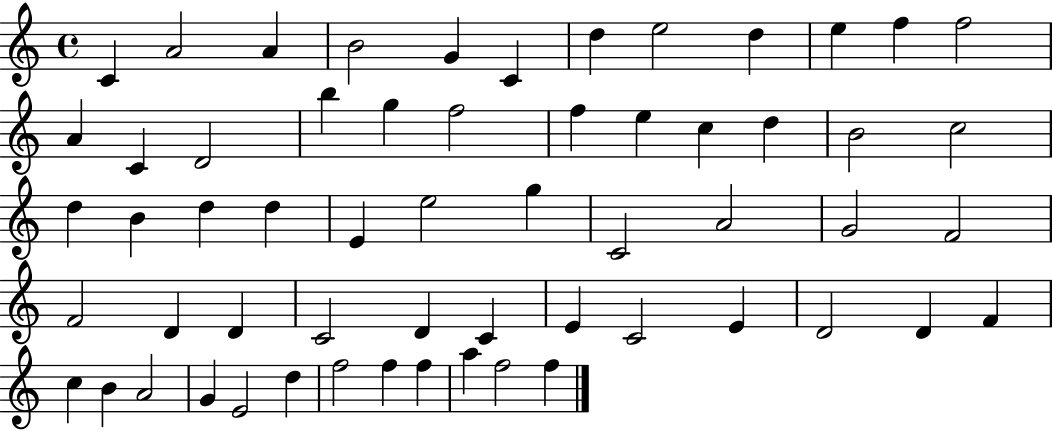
X:1
T:
M:C
L:1/8
K:C
C2 A4 A2 | B4 G2 C2 | d2 e4 d2 | e2 f2 f4 |
A2 C2 D4 | b2 g2 f4 | f2 e2 c2 d2 | B4 c4 |
d2 B2 d2 d2 | E2 e4 g2 | C4 A4 | G4 F4 |
F4 D2 D2 | C4 D2 C2 | E2 C4 E2 | D4 D2 F2 |
c2 B2 A4 | G2 E4 d2 | f4 f2 f2 | a2 f4 f2 |]